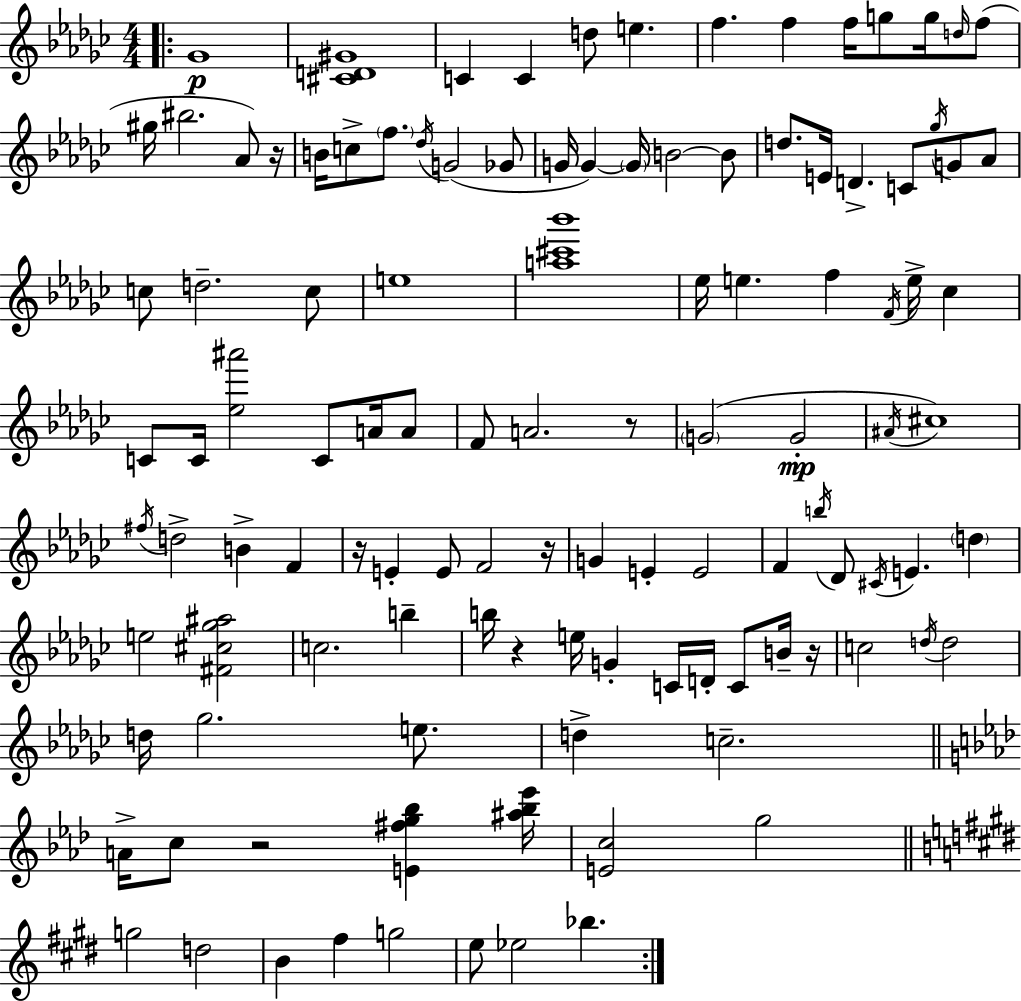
X:1
T:
M:4/4
L:1/8
K:Ebm
|: !p!G8 | [^C=D^G]8 | =C2 =C2 =d =e3 | f3 f2 f/2 =g =g/2 {=d/2} (f |
^g/2 ^b6 A) z/2 | =B/2 !accent!=c f3/2 {/d/2} (=G4 _G | =G/2 =G2-) =G/2 =B4- =B | =d3/2 =E/2 !accent!=D3 =C {/g/2} =G A |
=c !tenuto!=d6 =c | =e8 | [=a^c'b']8 | e/2 =e3 f2 {/F/2} !accent!=e/2 c2 |
=C =C/2 [e^a']4 =C =A/2 =A | F =A6 z | (=G4 !mp!.=G4 | {/^A/2} ^c8) |
{/^f/2} !accent!=d4 !accent!=B2 =F2 | z/2 .=E2 =E F4 z/2 | =G2 .=E2 =E4 | F2 {/=b/2} D {/^C/2} =E3 =d2 |
=e4 [^F^cg^a]4 | =c6 !tenuto!=b2 | =b/2 z2 =e/2 .=G2 =C/2 .=D/2 =C !tenuto!=B/2 z/2 | =c4 {/=d/2} =d4 |
=d/2 g6 =e3/2 | !accent!=d2 !tenuto!=c6 ||
K:Ab
!accent!=A/2 c z4 [=E^fgb]2 [^ab_e']/2 | [=Ec]4 g4 ||
K:E
=g4 =d4 | B2 f2 =g4 | e _e4 _b3 :|